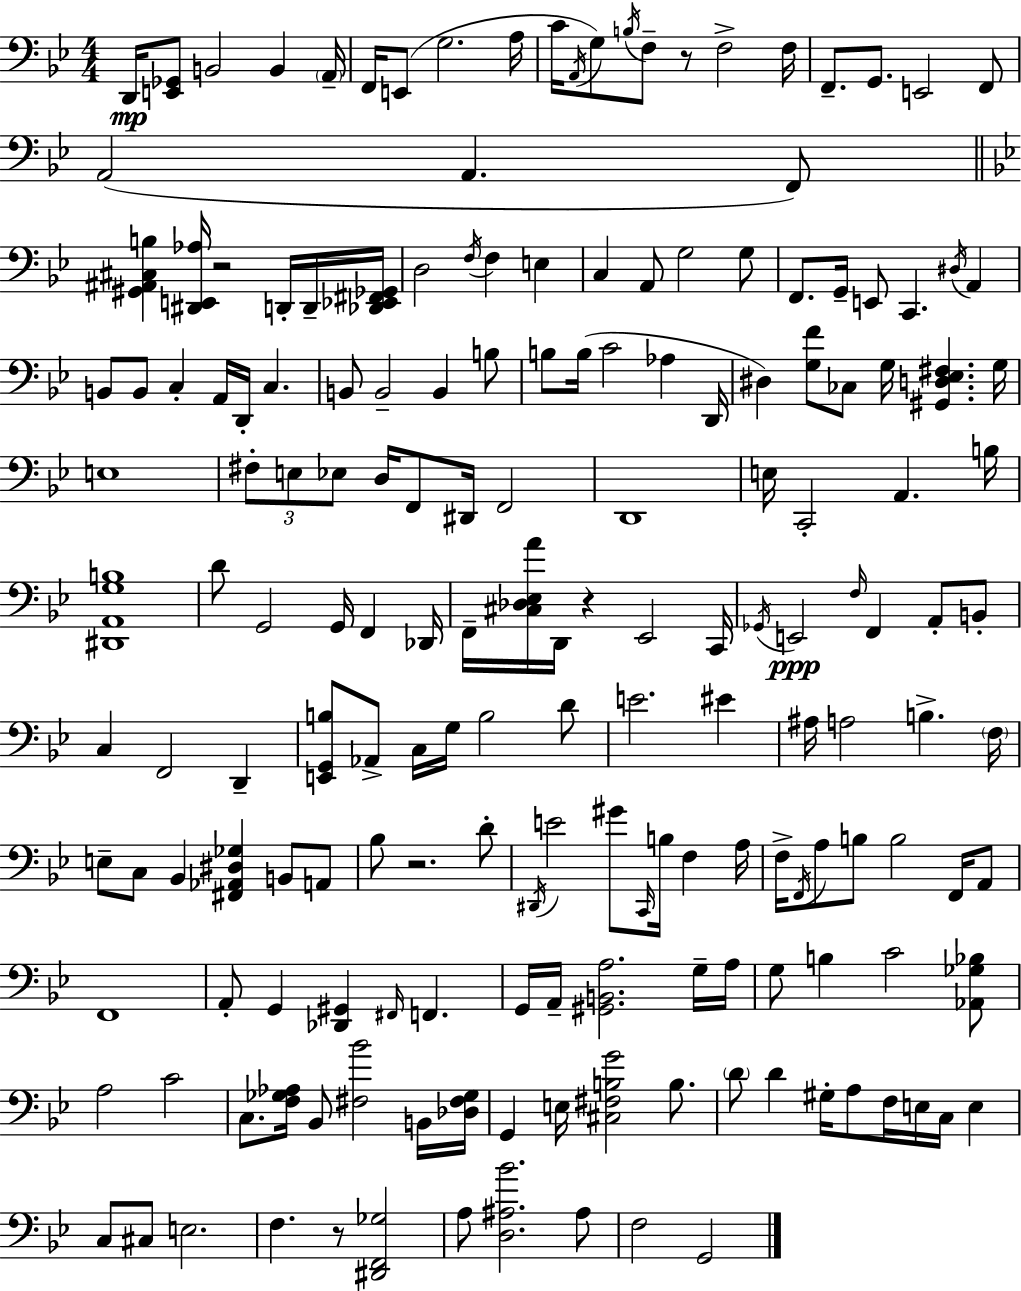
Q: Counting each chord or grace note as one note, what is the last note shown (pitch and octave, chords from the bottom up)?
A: G2